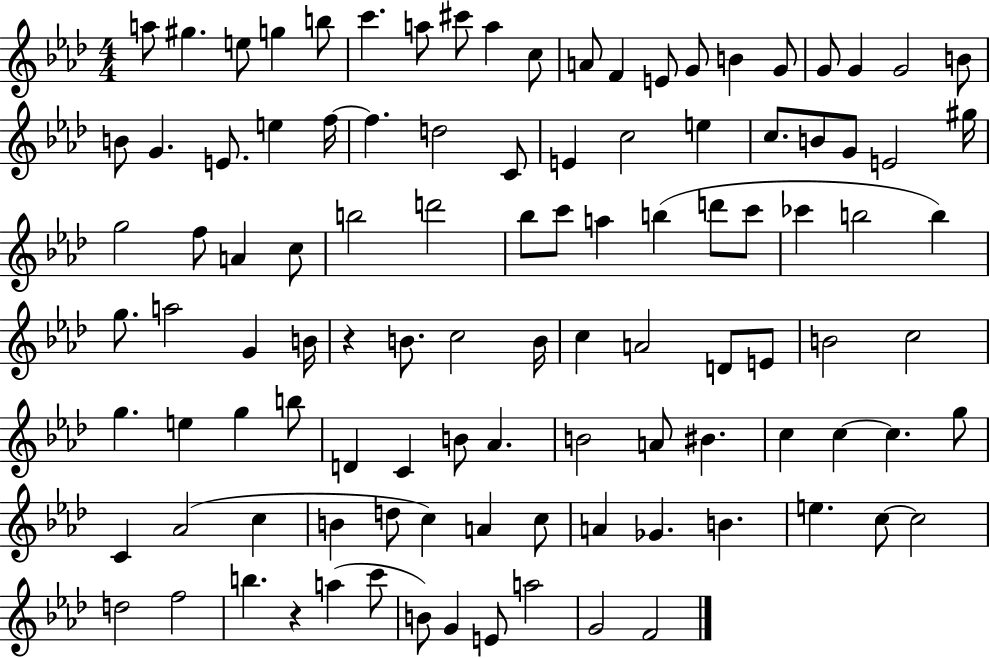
A5/e G#5/q. E5/e G5/q B5/e C6/q. A5/e C#6/e A5/q C5/e A4/e F4/q E4/e G4/e B4/q G4/e G4/e G4/q G4/h B4/e B4/e G4/q. E4/e. E5/q F5/s F5/q. D5/h C4/e E4/q C5/h E5/q C5/e. B4/e G4/e E4/h G#5/s G5/h F5/e A4/q C5/e B5/h D6/h Bb5/e C6/e A5/q B5/q D6/e C6/e Cb6/q B5/h B5/q G5/e. A5/h G4/q B4/s R/q B4/e. C5/h B4/s C5/q A4/h D4/e E4/e B4/h C5/h G5/q. E5/q G5/q B5/e D4/q C4/q B4/e Ab4/q. B4/h A4/e B#4/q. C5/q C5/q C5/q. G5/e C4/q Ab4/h C5/q B4/q D5/e C5/q A4/q C5/e A4/q Gb4/q. B4/q. E5/q. C5/e C5/h D5/h F5/h B5/q. R/q A5/q C6/e B4/e G4/q E4/e A5/h G4/h F4/h